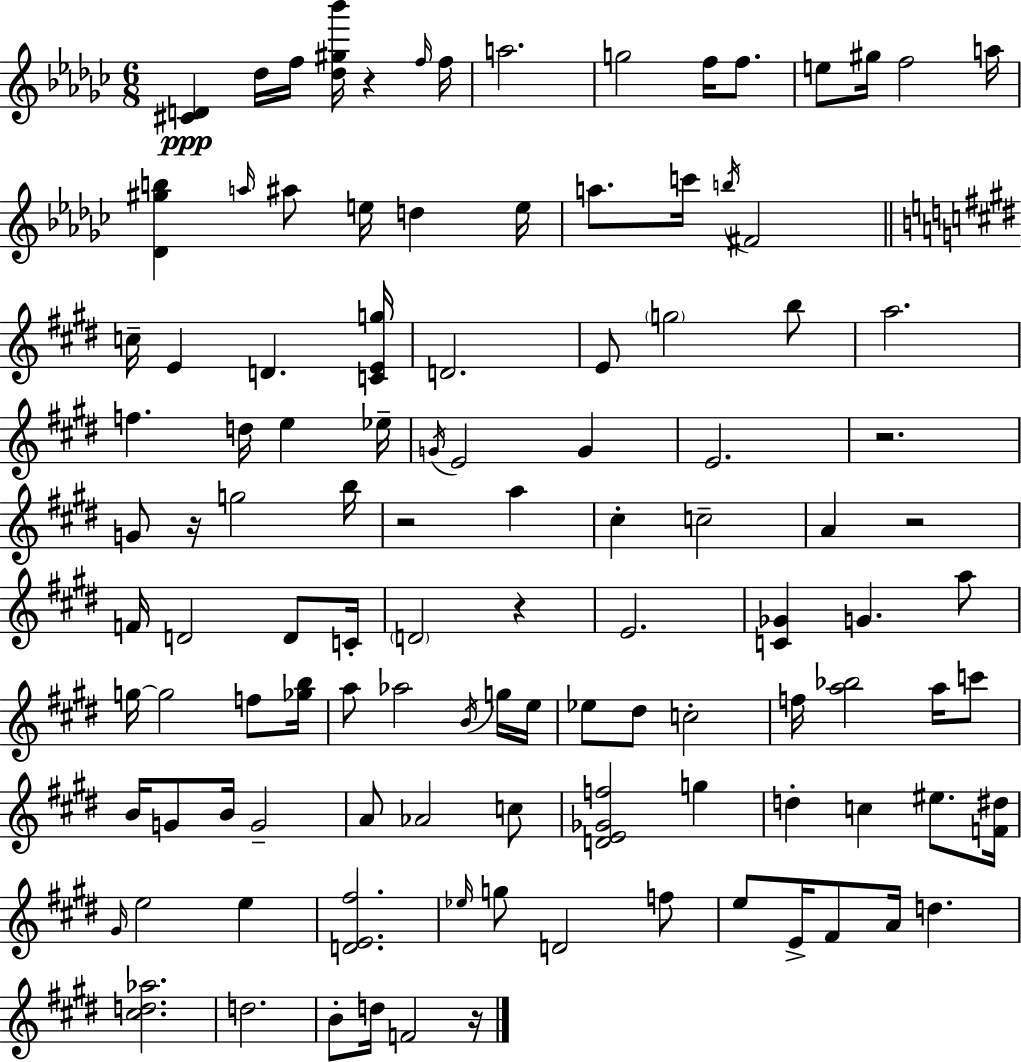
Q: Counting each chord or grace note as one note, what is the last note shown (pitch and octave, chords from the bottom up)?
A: F4